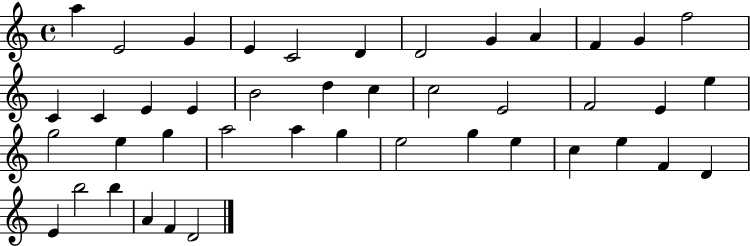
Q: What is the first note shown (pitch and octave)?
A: A5